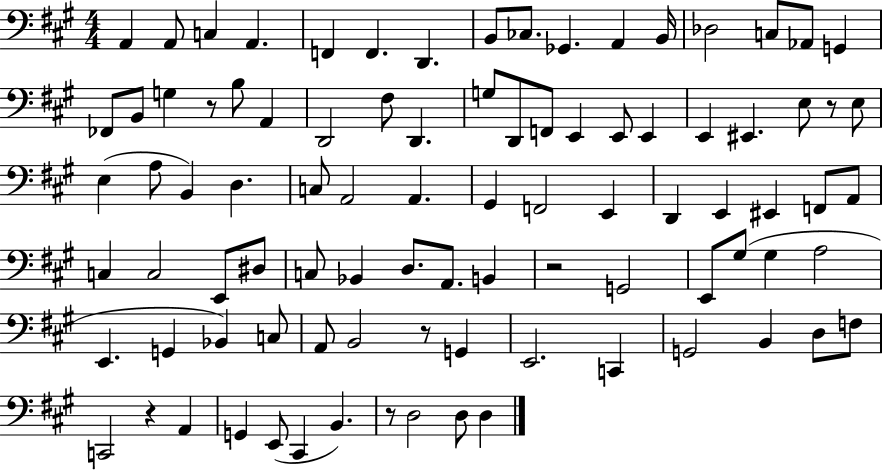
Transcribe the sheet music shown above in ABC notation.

X:1
T:
M:4/4
L:1/8
K:A clef=bass
A,,2 A,, =C,2 A,,3 | =F,,2 =F,,3 D,,3 | B,, _C,3/2 _G,,3 A,,2 B,,/2 | _D,4 =C, _A,, =G,,2 |
_F,, B,, =G,2 z B, A,,2 | D,,4 F, D,,3 | =G, D,, =F,, E,,2 E,, E,,2 | E,,2 ^E,,3 =E, z =E, |
(E,2 A, B,,2) D,3 | =C, A,,4 A,,3 | G,,2 =F,,4 E,,2 | D,,2 E,,2 ^E,,2 =F,, A,, |
=C,2 =C,4 E,, ^D, | =C, _B,,2 D,3/2 A,,3/2 =B,,2 | z4 =G,,4 | E,, (G, G,2 A,4 |
E,,3 =G,,2 _B,,2) =C, | A,, B,,4 z =G,,2 | E,,6 =C,,2 | =G,,4 B,,2 D, =F, |
=C,,4 z2 A,,2 | =G,,2 (E,, C,,2 B,,3) | z D,4 D, D,2 |]